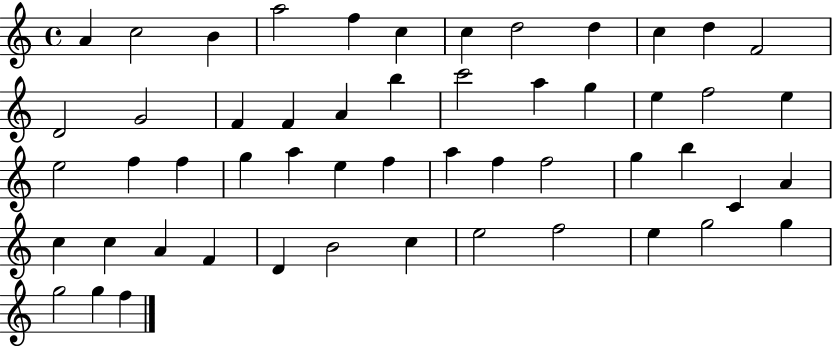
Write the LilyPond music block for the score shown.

{
  \clef treble
  \time 4/4
  \defaultTimeSignature
  \key c \major
  a'4 c''2 b'4 | a''2 f''4 c''4 | c''4 d''2 d''4 | c''4 d''4 f'2 | \break d'2 g'2 | f'4 f'4 a'4 b''4 | c'''2 a''4 g''4 | e''4 f''2 e''4 | \break e''2 f''4 f''4 | g''4 a''4 e''4 f''4 | a''4 f''4 f''2 | g''4 b''4 c'4 a'4 | \break c''4 c''4 a'4 f'4 | d'4 b'2 c''4 | e''2 f''2 | e''4 g''2 g''4 | \break g''2 g''4 f''4 | \bar "|."
}